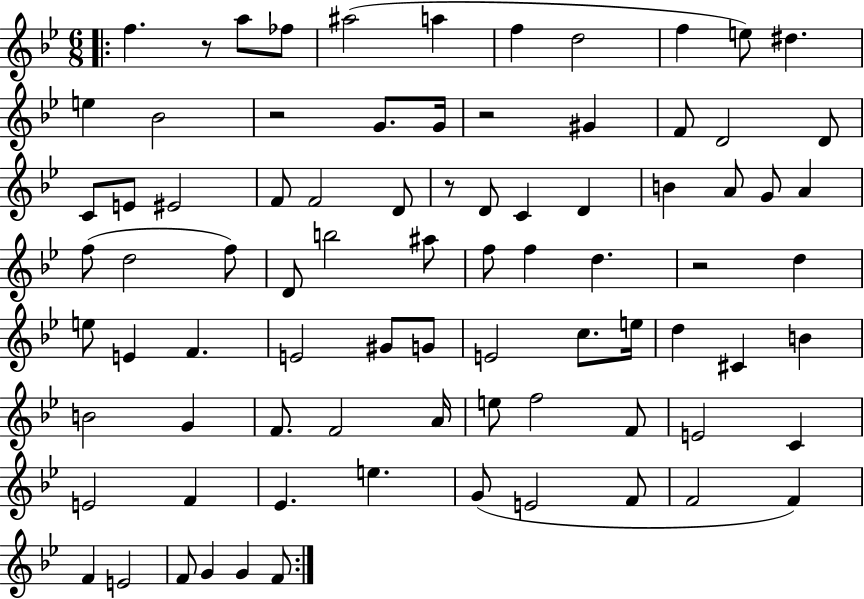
{
  \clef treble
  \numericTimeSignature
  \time 6/8
  \key bes \major
  \repeat volta 2 { \bar ".|:" f''4. r8 a''8 fes''8 | ais''2( a''4 | f''4 d''2 | f''4 e''8) dis''4. | \break e''4 bes'2 | r2 g'8. g'16 | r2 gis'4 | f'8 d'2 d'8 | \break c'8 e'8 eis'2 | f'8 f'2 d'8 | r8 d'8 c'4 d'4 | b'4 a'8 g'8 a'4 | \break f''8( d''2 f''8) | d'8 b''2 ais''8 | f''8 f''4 d''4. | r2 d''4 | \break e''8 e'4 f'4. | e'2 gis'8 g'8 | e'2 c''8. e''16 | d''4 cis'4 b'4 | \break b'2 g'4 | f'8. f'2 a'16 | e''8 f''2 f'8 | e'2 c'4 | \break e'2 f'4 | ees'4. e''4. | g'8( e'2 f'8 | f'2 f'4) | \break f'4 e'2 | f'8 g'4 g'4 f'8 | }
}